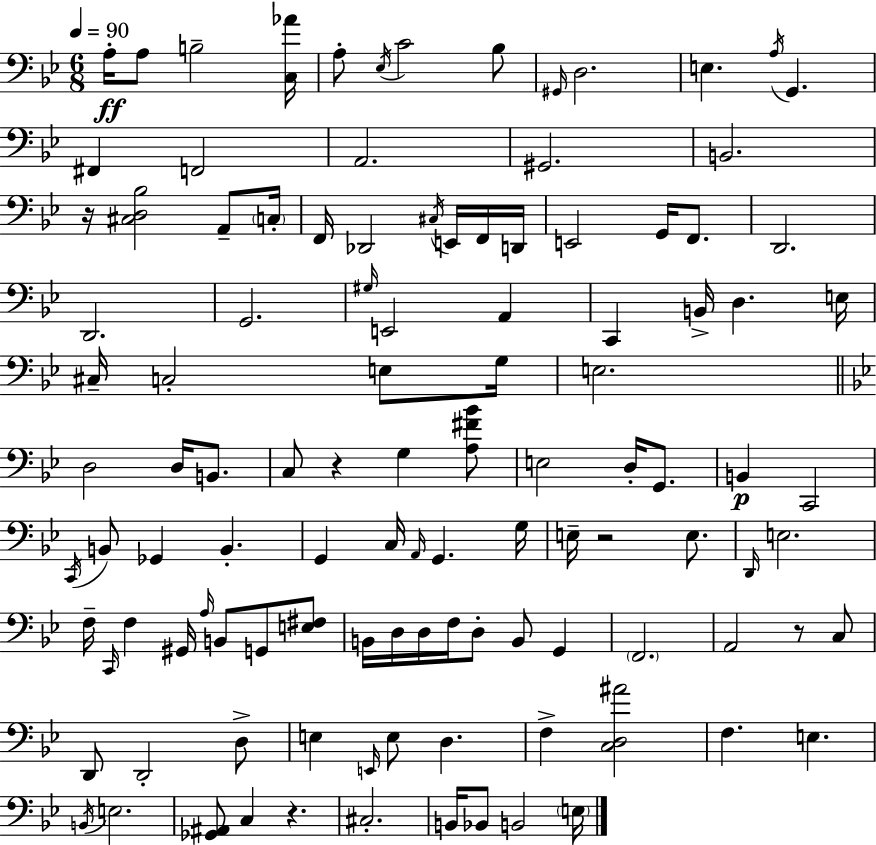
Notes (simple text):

A3/s A3/e B3/h [C3,Ab4]/s A3/e {Eb3/s} C4/h Bb3/e {G#2/s} D3/h. E3/q. {A3/s} G2/q. F#2/q F2/h A2/h. G#2/h. B2/h. R/s [C#3,D3,Bb3]/h A2/e C3/s F2/s Db2/h {C#3/s} E2/s F2/s D2/s E2/h G2/s F2/e. D2/h. D2/h. G2/h. {G#3/s} E2/h A2/q C2/q B2/s D3/q. E3/s C#3/s C3/h E3/e G3/s E3/h. D3/h D3/s B2/e. C3/e R/q G3/q [A3,F#4,Bb4]/e E3/h D3/s G2/e. B2/q C2/h {C2/s} B2/e Gb2/q B2/q. G2/q C3/s {A2/s} G2/q. G3/s E3/s R/h E3/e. {D2/s} E3/h. F3/s {C2/s} F3/q G#2/s {A3/s} B2/e G2/e [E3,F#3]/e B2/s D3/s D3/s F3/s D3/e B2/e G2/q F2/h. A2/h R/e C3/e D2/e D2/h D3/e E3/q {E2/s} E3/e D3/q. F3/q [C3,D3,A#4]/h F3/q. E3/q. {B2/s} E3/h. [Gb2,A#2]/e C3/q R/q. C#3/h. B2/s Bb2/e B2/h E3/s